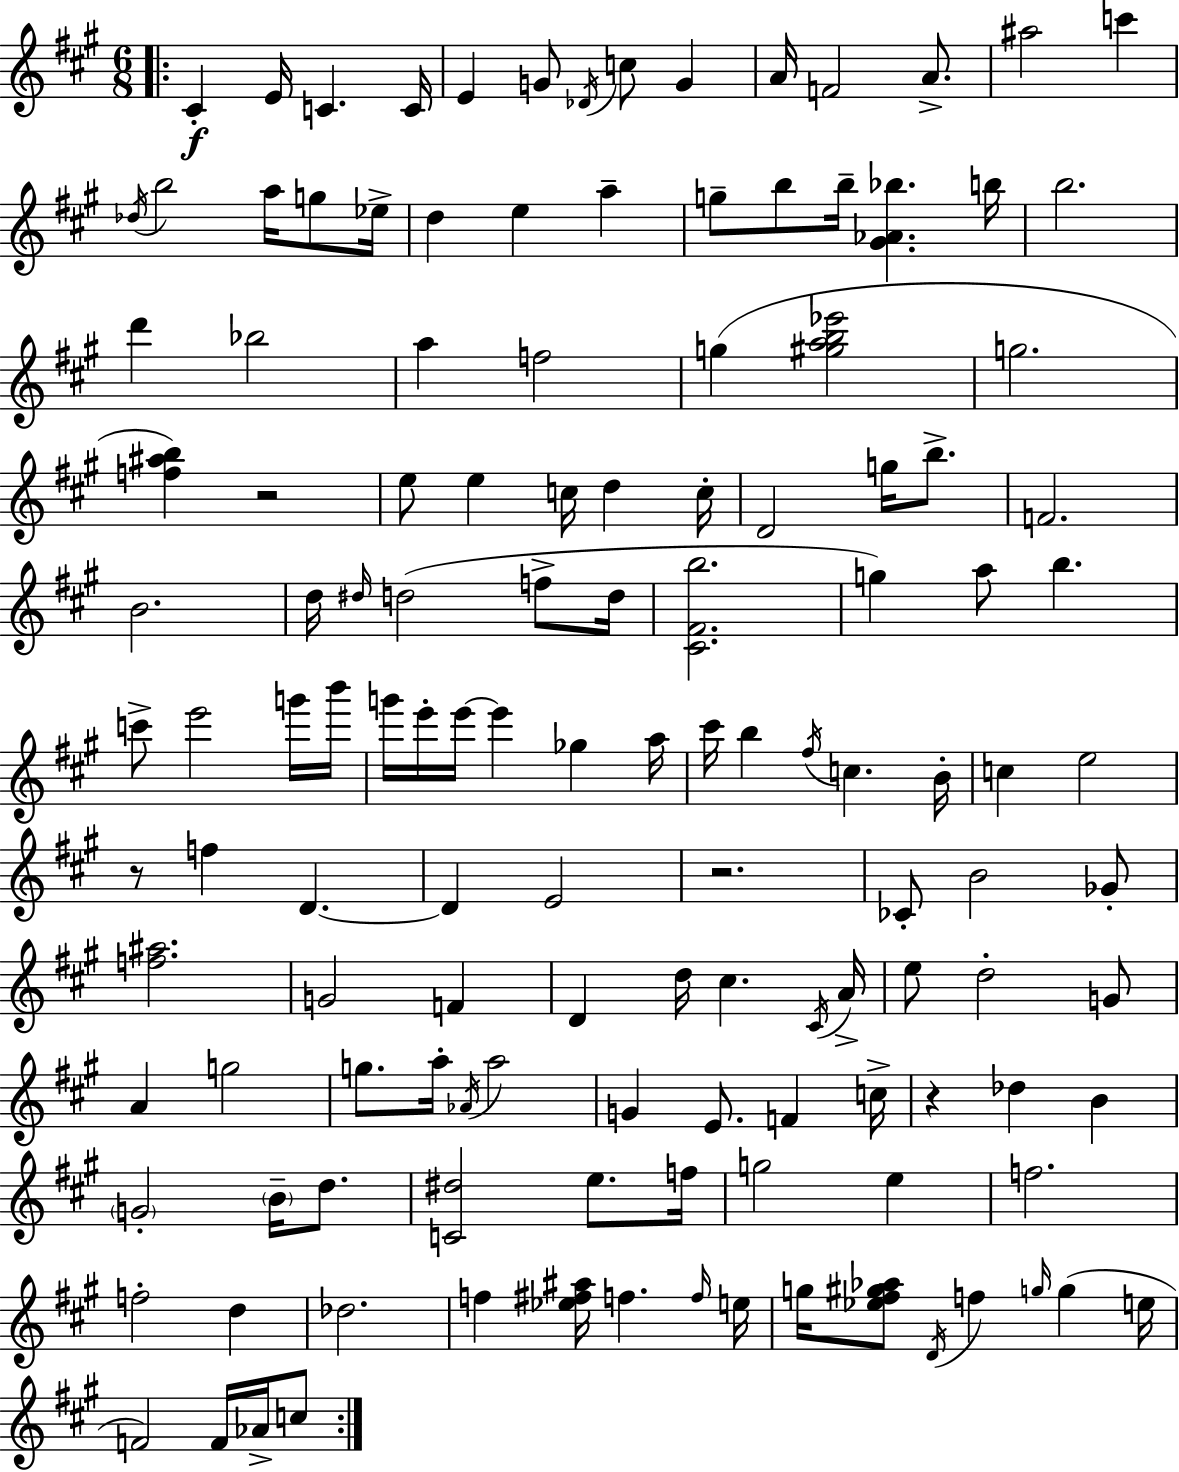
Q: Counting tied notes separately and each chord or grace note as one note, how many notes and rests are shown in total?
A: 134